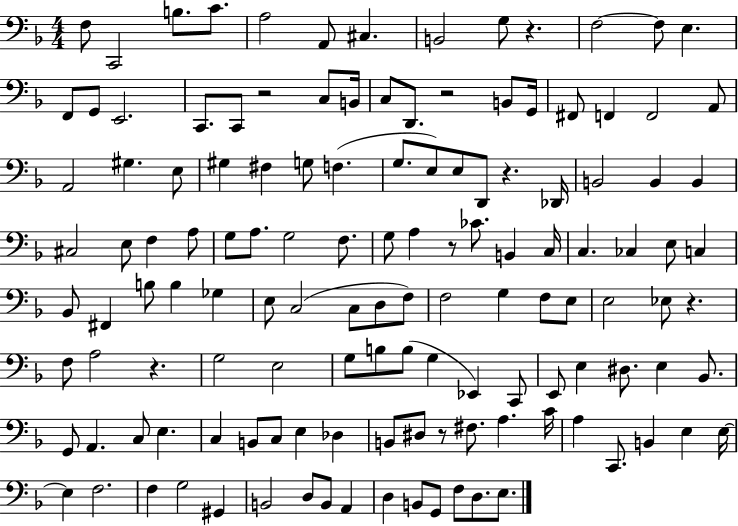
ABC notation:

X:1
T:
M:4/4
L:1/8
K:F clef=bass
F, C,,4 =B,3/2 C3/2 | A,4 A,, ^C,3 | =B,,4 G, z3 | F,4- F, E,3 |
F,, G,, E,,6 | C,,3/2 C,, z4 C, =B,,/2 | C, D,,3/2 z4 =B,, G,,/2 | ^F,, =F,,2 =F,,4 A,, |
A,,4 ^G,3 E, | ^G,2 ^F,2 =G, (=F,3 | G,3/2 E,) E, D,, z3 _D,,/2 | =B,,4 =B,,2 =B,,2 |
^C,4 E, F,2 A, | G, A,3/2 G,4 F,3/2 | G, A,2 z _C3/2 =B,,2 =C,/2 | C,3 _C,2 E, =C,2 |
B,, ^F,,2 =B, =B,2 _G,2 | E, (C,4 C, D, F,) | F,4 G,2 F, E, | E,4 _E, z3 |
F, A,4 z3 | G,4 E,4 | G, =B, (=B, G,2 _E,,2) C,, | E,, E,2 ^D,3/2 E,2 B,,3/2 |
G,, A,,3 C, E,3 | C,2 =B,, C, E,2 _D,2 | =B,, ^D, z ^F,3/2 A,3 C/2 | A,2 C,,3/2 =B,,2 E,2 E,/2- |
E,2 F,6 | F,2 G,4 ^G,,2 | =B,,4 D, =B,, A,,2 | D,2 =B,, G,, F, D,3/2 E,3/2 |]